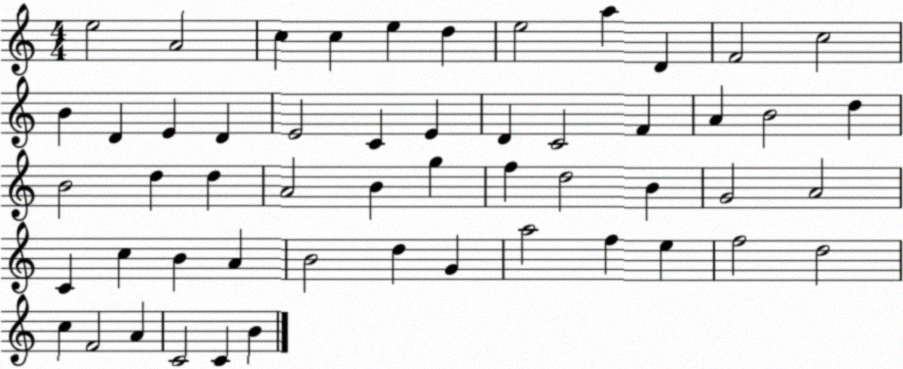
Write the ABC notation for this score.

X:1
T:
M:4/4
L:1/8
K:C
e4 A4 | c2 c2 e2 d2 | e4 a2 D2 | F4 c4 |
B2 D2 E2 D2 | E4 C2 E2 | D2 C4 F2 | A2 B4 d2 |
B4 d2 d2 | A4 B2 g2 | f2 d4 B2 | G4 A4 |
C2 c2 B2 A2 | B4 d2 G2 | a4 f2 e2 | f4 d4 |
c2 F4 A2 | C4 C2 B2 |]